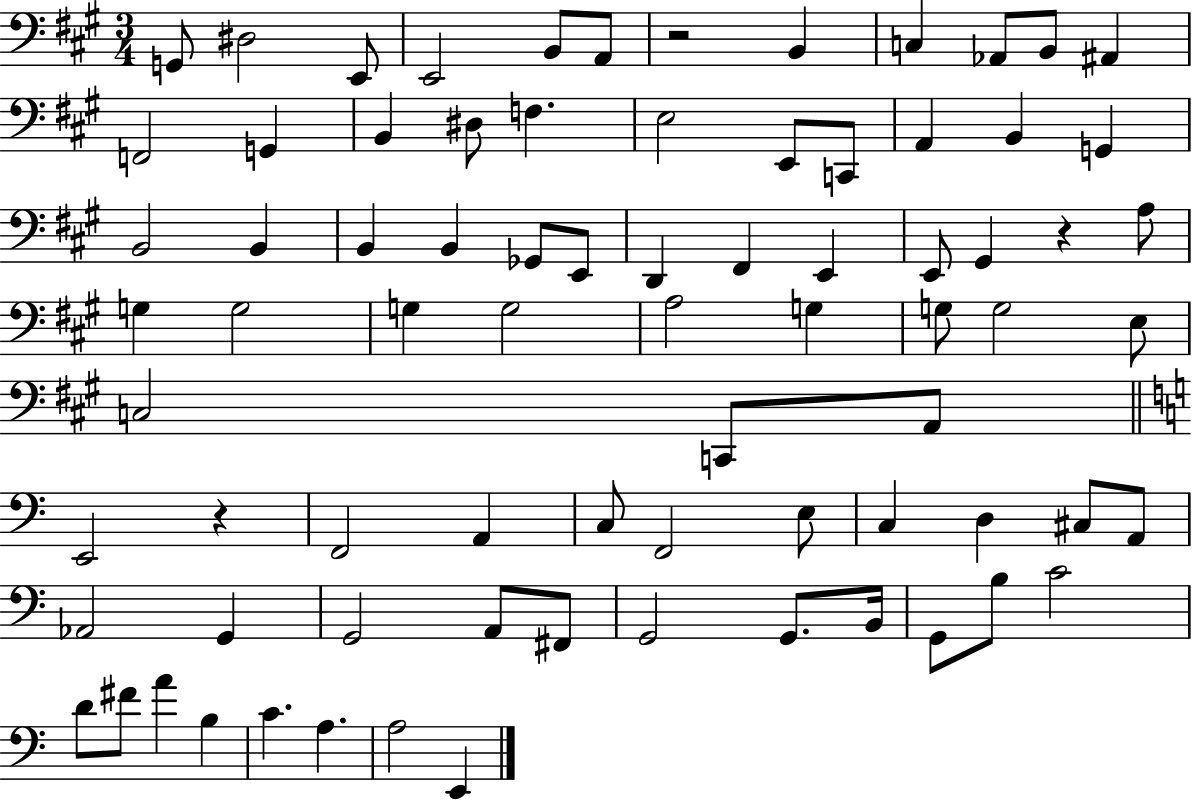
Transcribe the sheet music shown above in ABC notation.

X:1
T:
M:3/4
L:1/8
K:A clef=bass
=G,, ^D,4 E,, | E,,4 B,, A,, | z4 B,,2 | =C,2 _A,, B,, ^A,,2 |
=F,,4 =G,,2 | B,,2 ^D, =F,3 | E,4 E,, =C,, | A,,2 B,,2 =G,,2 |
B,,4 B,,2 | B,,2 B,,2 _G,, E,, | D,,2 F,,2 E,,2 | E,, G,,2 z2 A, |
=G,2 =G,4 | =G,2 =G,4 | A,4 =G,2 | =G, =G,4 E, |
=C,4 =C,, A,, ||
K:C clef=bass
E,,4 z2 | F,,4 A,,2 | C, F,,4 E, | C,2 D,2 ^C, A,, |
_A,,4 G,,2 | G,,4 A,, ^F,, | G,,4 G,,3/2 B,,/2 | G,, B, C4 |
D ^F A2 B,2 | C3 A,3 | A,4 E,,2 |]